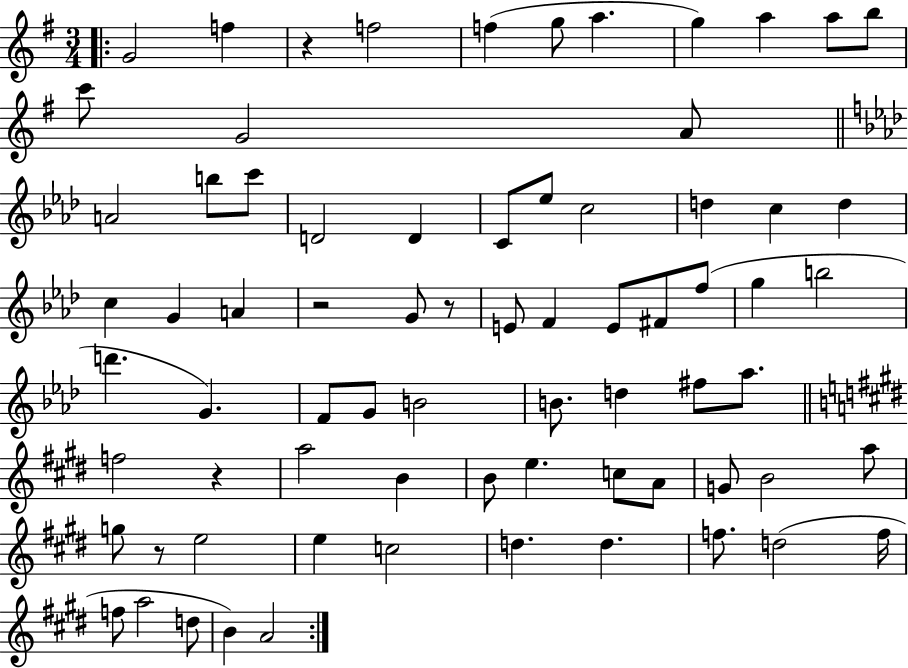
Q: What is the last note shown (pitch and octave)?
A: A4